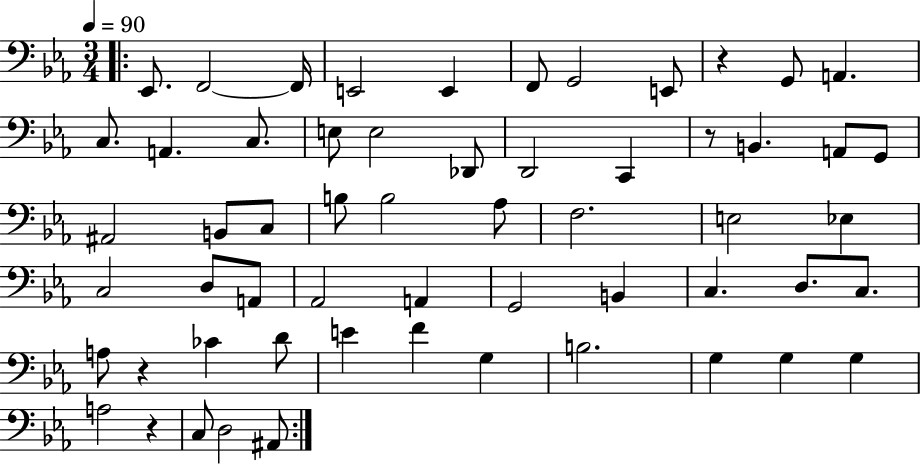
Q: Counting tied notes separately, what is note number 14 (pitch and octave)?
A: E3